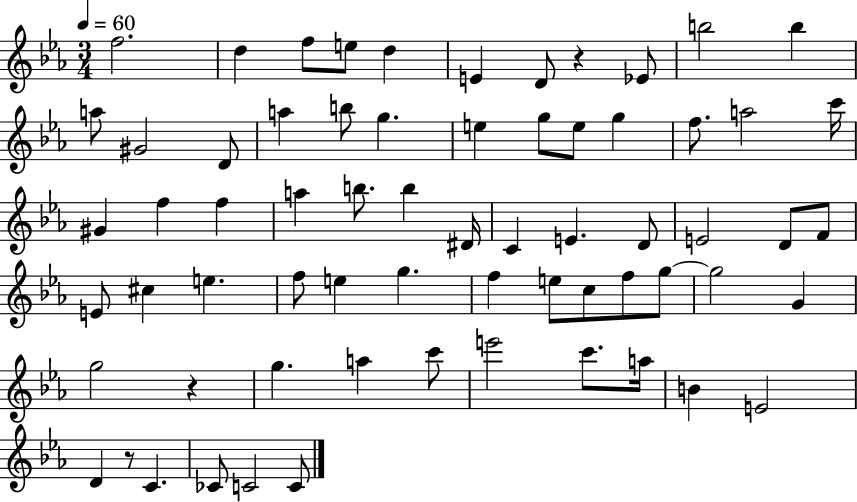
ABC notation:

X:1
T:
M:3/4
L:1/8
Q:1/4=60
K:Eb
f6 | d2 f =e d2 | =E2 D z2 _E | =b4 =b2 |
=a ^G4 D | =a2 =b g3 | =e2 g =e g2 | f3/2 =a4 c'/2 |
^G2 f2 f2 | =a2 =b3/2 =b2 ^D/2 | C2 =E3 D | =E4 D F |
=E ^c2 =e3 | f =e2 g3 | f2 =e c f g- | g4 G2 |
g4 z2 | g3 =a2 c' | =e'4 c'3/2 =a/2 | =B2 =E4 |
D2 z C3 | _C =C4 =C |]